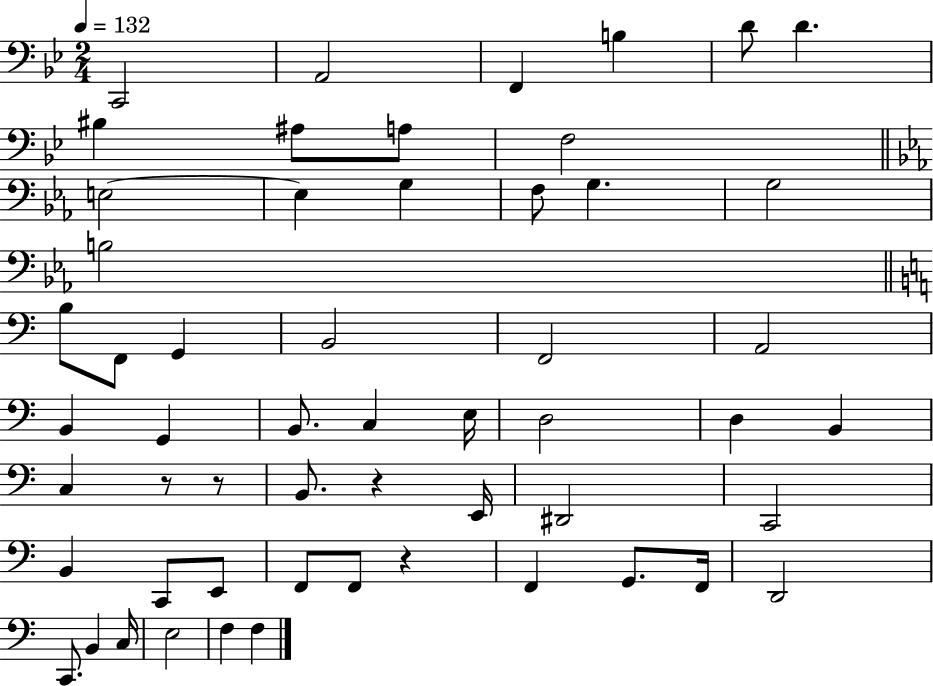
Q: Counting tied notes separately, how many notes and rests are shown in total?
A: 55